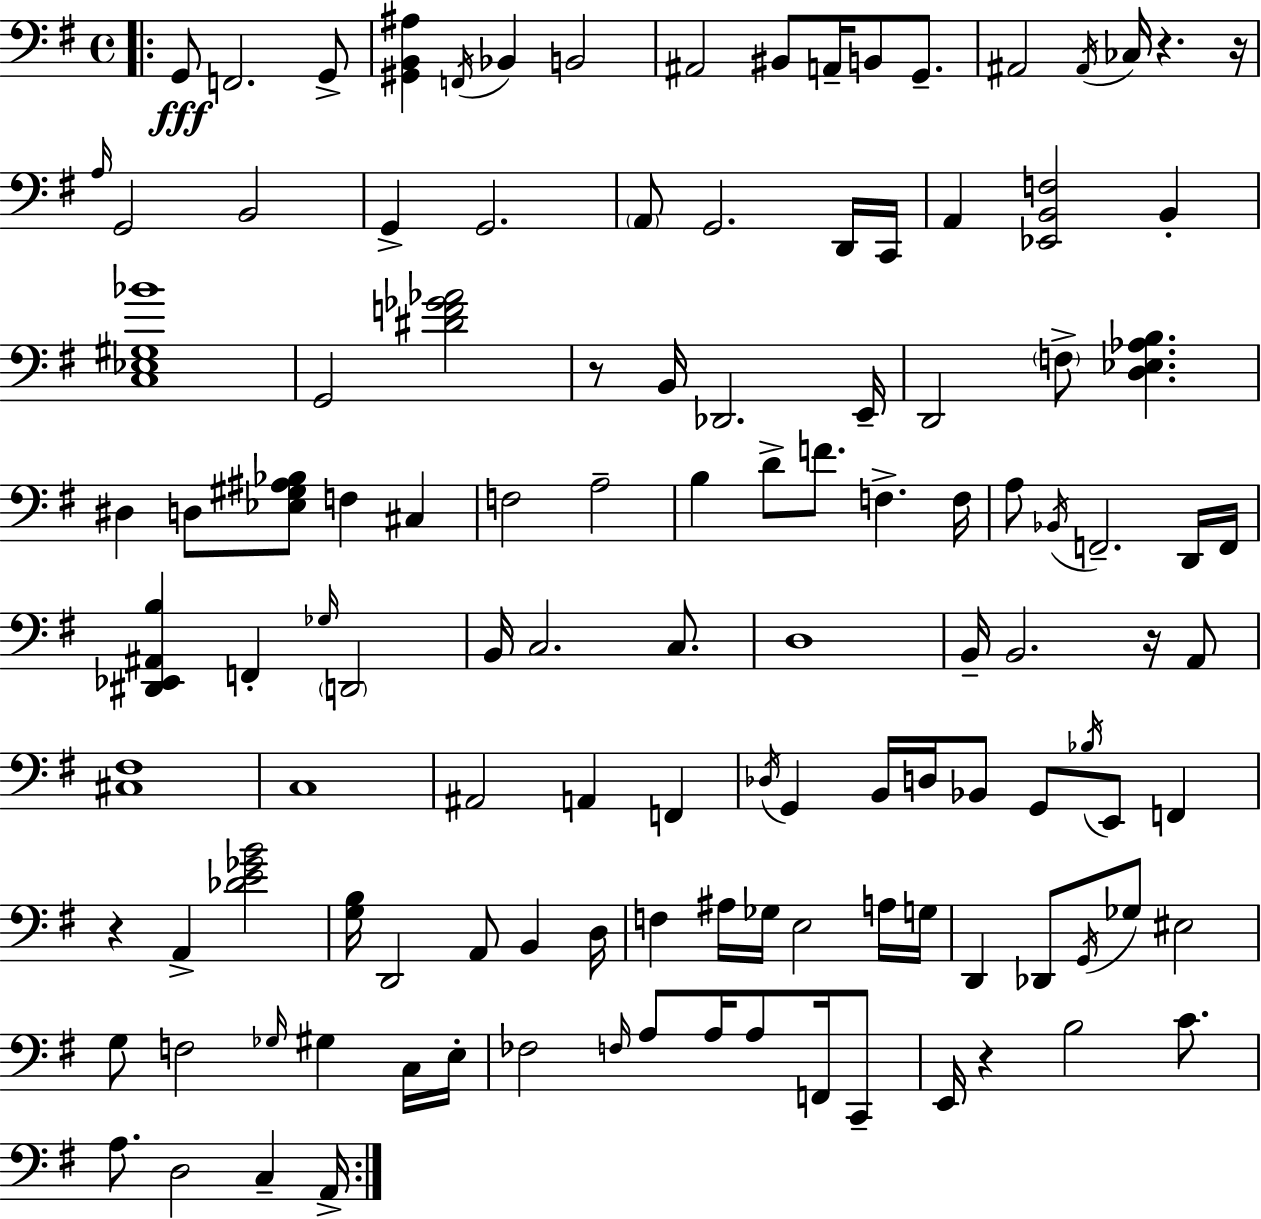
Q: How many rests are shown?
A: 6